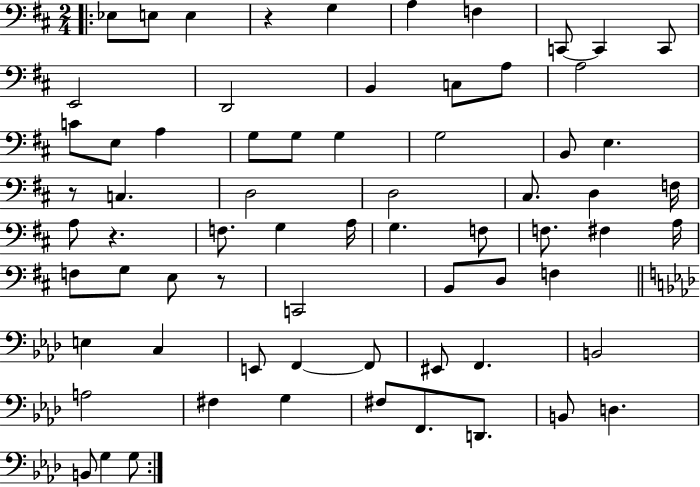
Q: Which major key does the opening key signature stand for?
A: D major